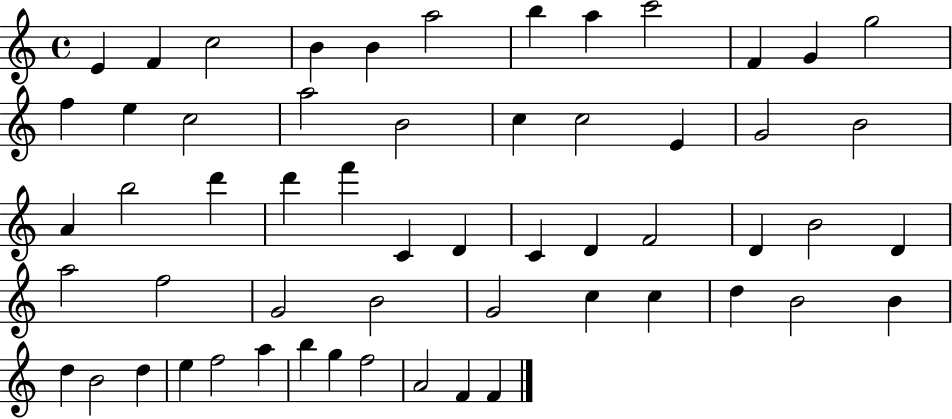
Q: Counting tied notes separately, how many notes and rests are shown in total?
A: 57